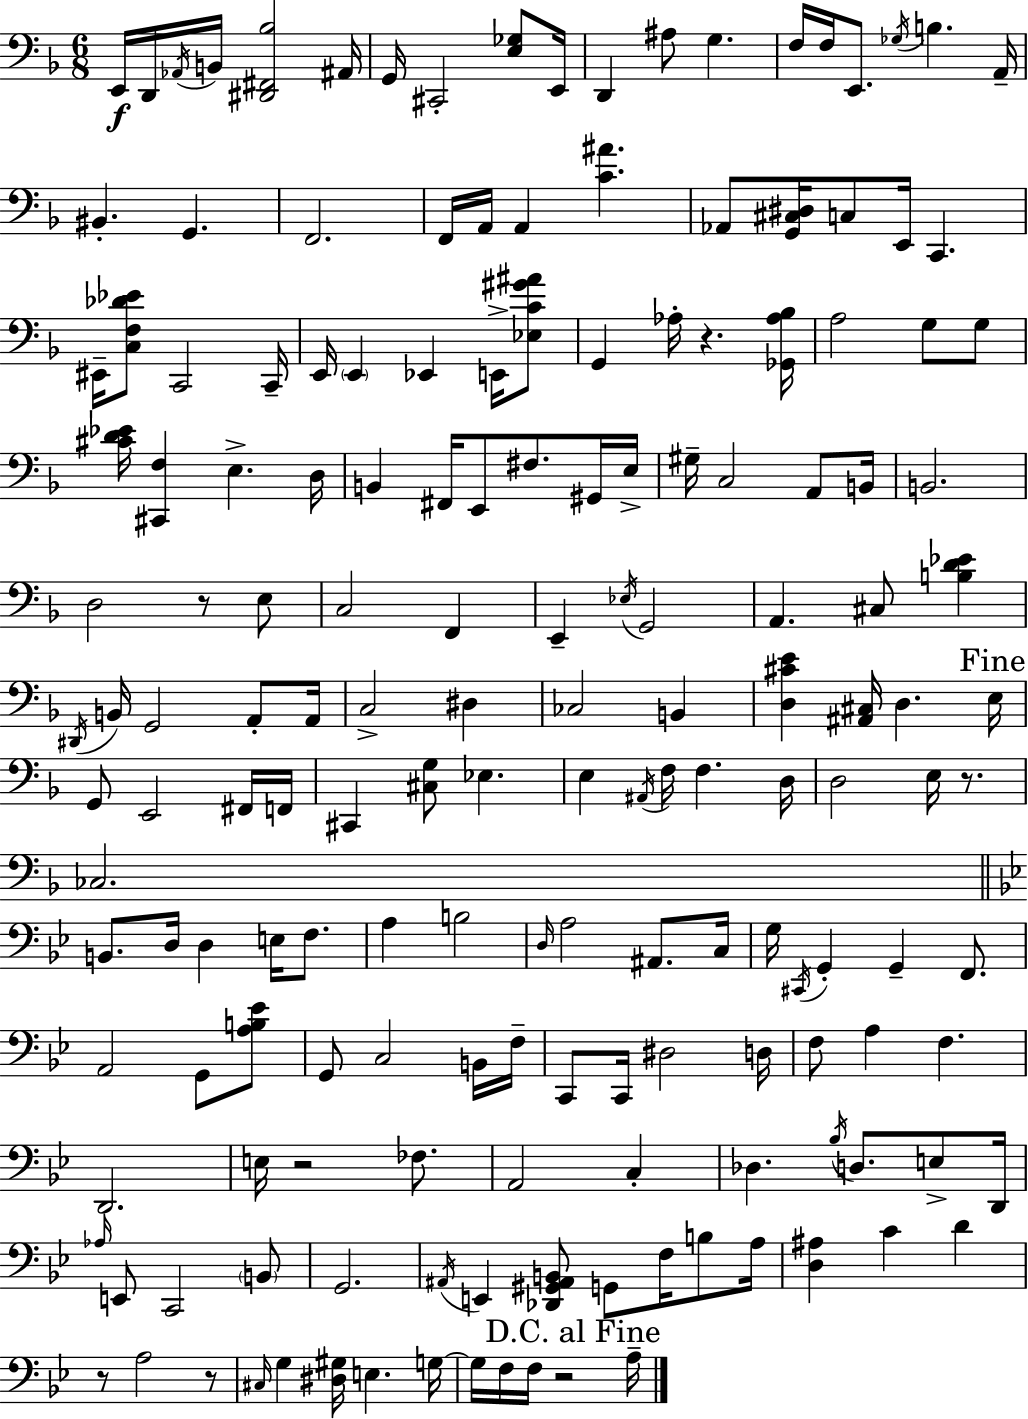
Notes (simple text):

E2/s D2/s {Ab2/s} B2/s [D#2,F#2,Bb3]/h A#2/s G2/s C#2/h [E3,Gb3]/e E2/s D2/q A#3/e G3/q. F3/s F3/s E2/e. {Gb3/s} B3/q. A2/s B#2/q. G2/q. F2/h. F2/s A2/s A2/q [C4,A#4]/q. Ab2/e [G2,C#3,D#3]/s C3/e E2/s C2/q. E#2/s [C3,F3,Db4,Eb4]/e C2/h C2/s E2/s E2/q Eb2/q E2/s [Eb3,C4,G#4,A#4]/e G2/q Ab3/s R/q. [Gb2,Ab3,Bb3]/s A3/h G3/e G3/e [C#4,D4,Eb4]/s [C#2,F3]/q E3/q. D3/s B2/q F#2/s E2/e F#3/e. G#2/s E3/s G#3/s C3/h A2/e B2/s B2/h. D3/h R/e E3/e C3/h F2/q E2/q {Eb3/s} G2/h A2/q. C#3/e [B3,D4,Eb4]/q {D#2/s} B2/s G2/h A2/e A2/s C3/h D#3/q Cb3/h B2/q [D3,C#4,E4]/q [A#2,C#3]/s D3/q. E3/s G2/e E2/h F#2/s F2/s C#2/q [C#3,G3]/e Eb3/q. E3/q {A#2/s} F3/s F3/q. D3/s D3/h E3/s R/e. Cb3/h. B2/e. D3/s D3/q E3/s F3/e. A3/q B3/h {D3/s} A3/h A#2/e. C3/s G3/s {C#2/s} G2/q G2/q F2/e. A2/h G2/e [A3,B3,Eb4]/e G2/e C3/h B2/s F3/s C2/e C2/s D#3/h D3/s F3/e A3/q F3/q. D2/h. E3/s R/h Fb3/e. A2/h C3/q Db3/q. {Bb3/s} D3/e. E3/e D2/s {Ab3/s} E2/e C2/h B2/e G2/h. {A#2/s} E2/q [Db2,G#2,A#2,B2]/e G2/e F3/s B3/e A3/s [D3,A#3]/q C4/q D4/q R/e A3/h R/e {C#3/s} G3/q [D#3,G#3]/s E3/q. G3/s G3/s F3/s F3/s R/h A3/s